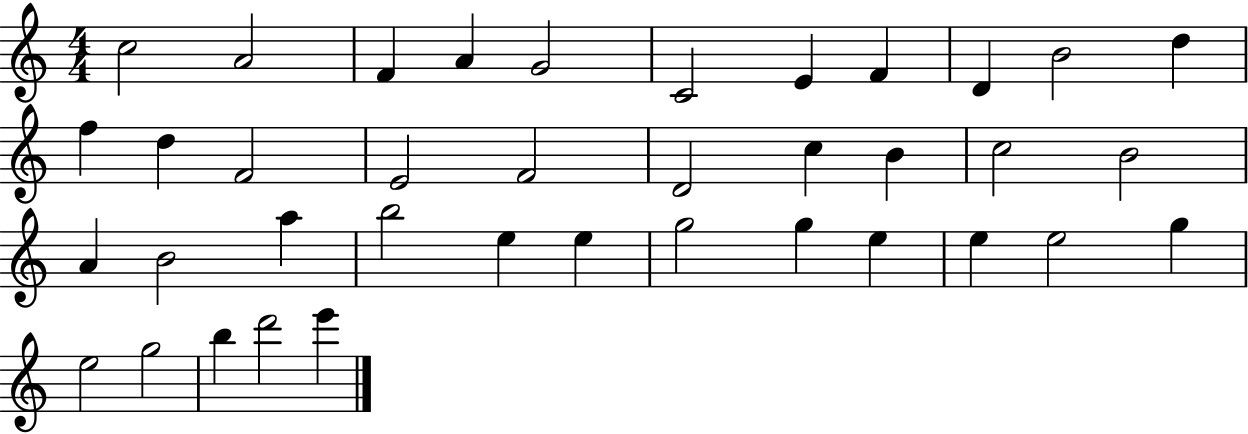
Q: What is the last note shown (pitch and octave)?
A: E6